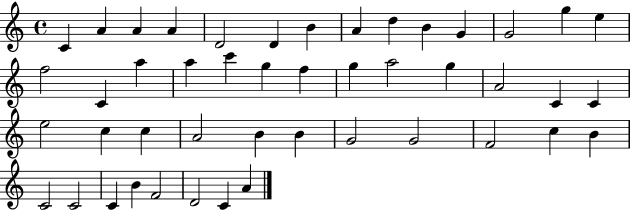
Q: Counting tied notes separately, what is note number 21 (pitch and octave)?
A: F5